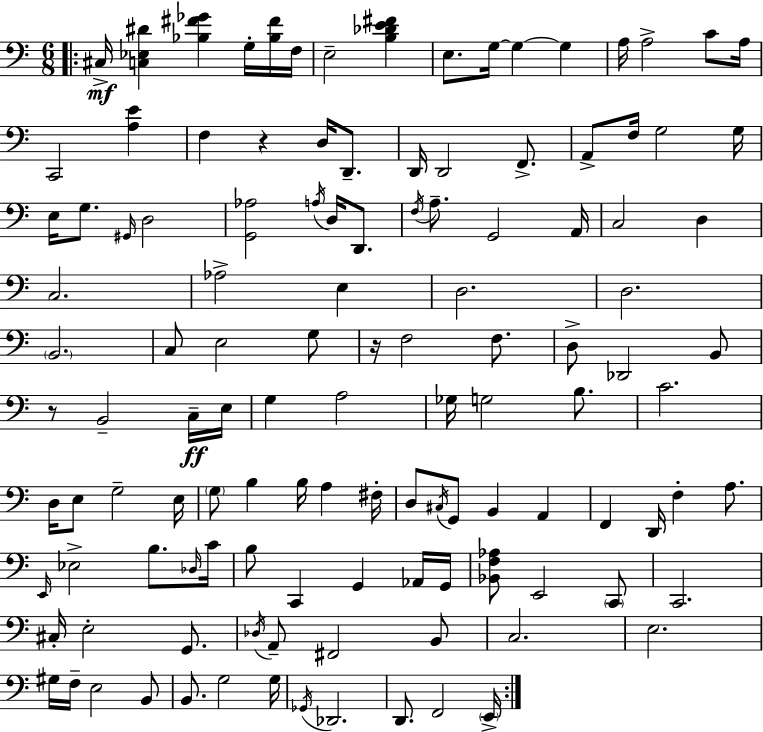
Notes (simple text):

C#3/s [C3,Eb3,D#4]/q [Bb3,F#4,Gb4]/q G3/s [Bb3,F#4]/s F3/s E3/h [B3,Db4,E4,F#4]/q E3/e. G3/s G3/q G3/q A3/s A3/h C4/e A3/s C2/h [A3,E4]/q F3/q R/q D3/s D2/e. D2/s D2/h F2/e. A2/e F3/s G3/h G3/s E3/s G3/e. {G#2/s} D3/h [G2,Ab3]/h {A3/s} D3/s D2/e. {F3/s} A3/e. G2/h A2/s C3/h D3/q C3/h. Ab3/h E3/q D3/h. D3/h. B2/h. C3/e E3/h G3/e R/s F3/h F3/e. D3/e Db2/h B2/e R/e B2/h C3/s E3/s G3/q A3/h Gb3/s G3/h B3/e. C4/h. D3/s E3/e G3/h E3/s G3/e B3/q B3/s A3/q F#3/s D3/e {C#3/s} G2/e B2/q A2/q F2/q D2/s F3/q A3/e. {E2/s} Eb3/h B3/e. {Db3/s} C4/s B3/e C2/q G2/q Ab2/s G2/s [Bb2,F3,Ab3]/e E2/h C2/e C2/h. C#3/s E3/h G2/e. {Db3/s} A2/e F#2/h B2/e C3/h. E3/h. G#3/s F3/s E3/h B2/e B2/e. G3/h G3/s {Gb2/s} Db2/h. D2/e. F2/h E2/s